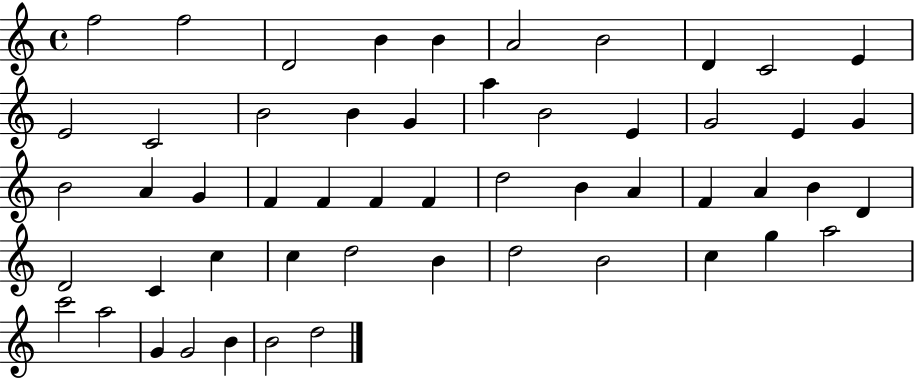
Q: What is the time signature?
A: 4/4